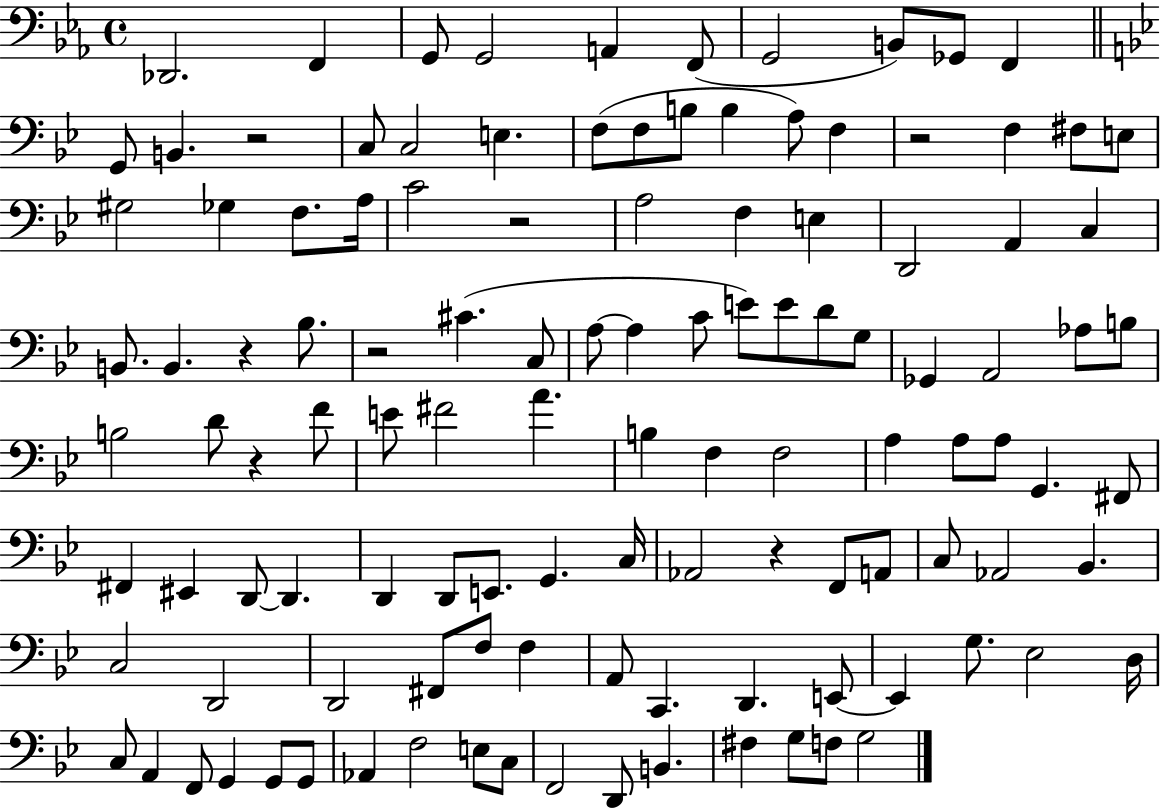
X:1
T:
M:C
L:1/8
K:Eb clef=bass
_D,,6 F,,2 | G,, G,,4 =A,,2 (F,, | G,,4 =B,,) _G,, F,,2 ||
K:Bb clef=bass
G,, =B,,3 z4 | C, C,4 =E,3 | (F, F, =B, =B,2 A,) F,2 | z4 F,2 ^F, =E, |
^G,4 _G,2 F,3/2 A,/2 | C4 z4 | A,4 F,2 =E,2 | D,,4 A,,2 C,2 |
=B,,3/2 =B,,3 z2 _B,3/2 | z4 (^C3 =C, | A,- A,2 C =E) =E D G, | _G,,2 A,,4 _A, =B, |
=B,4 D z2 F | =E ^F4 A3 | =B,2 F,2 F,4 | A,2 A, A, G,,3 ^F,, |
^F,,2 ^E,,2 D,,- D,,3 | D,,2 D,, =E,,3/2 G,,3 C,/2 | _A,,4 z2 F,, =A,, | C, _A,,4 B,,3 |
C,4 D,,4 | D,,4 ^F,, =F, =F,2 | A,, C,,3 D,,3 =E,,- | =E,,2 G,3/2 _E,4 D,/2 |
C, A,,2 F,, G,,2 G,, G,, | _A,,2 F,4 =E, C, | F,,4 D,, =B,,3 | ^F,2 G, =F, G,4 |]